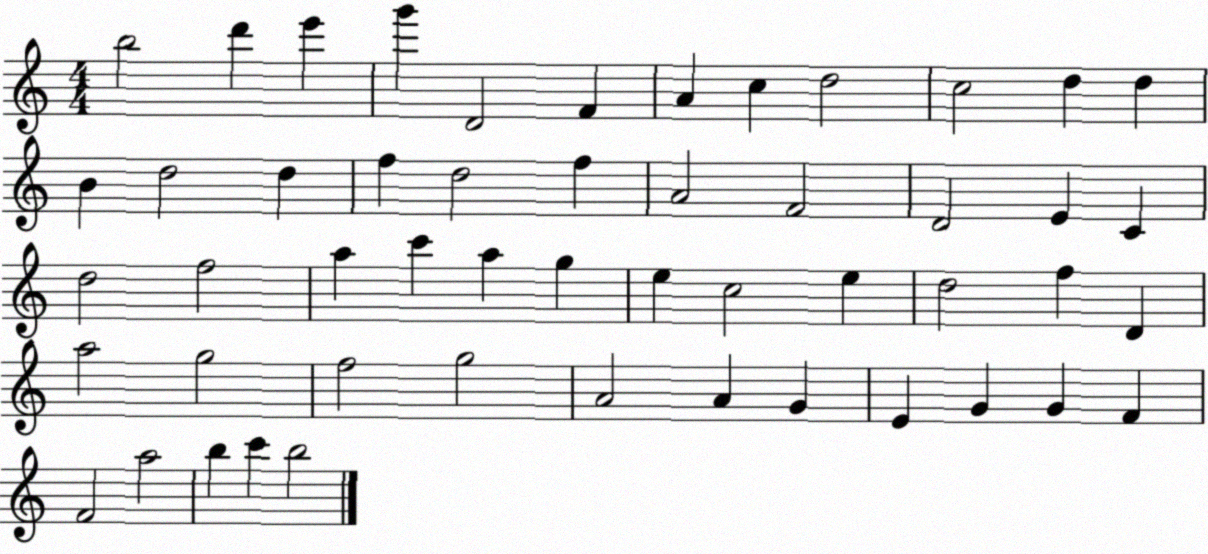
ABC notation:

X:1
T:
M:4/4
L:1/8
K:C
b4 d'2 e'2 | g'2 D4 F2 | A2 c2 d4 | c4 d2 d2 |
B2 d4 d2 | f2 d4 f2 | A4 F4 | D4 E2 C2 |
d4 f4 | a2 c'2 a2 g2 | e2 c4 e2 | d4 f2 D2 |
a4 g4 | f4 g4 | A4 A2 G2 | E2 G2 G2 F2 |
F4 a4 | b2 c'2 b4 |]